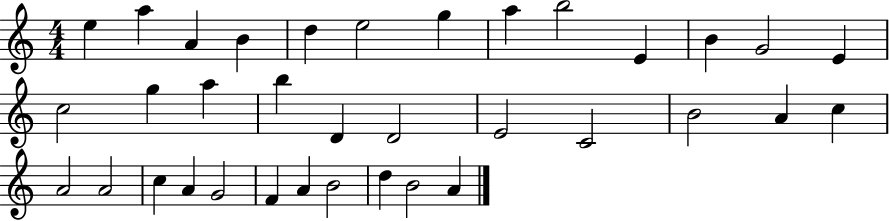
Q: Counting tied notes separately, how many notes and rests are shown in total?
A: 35